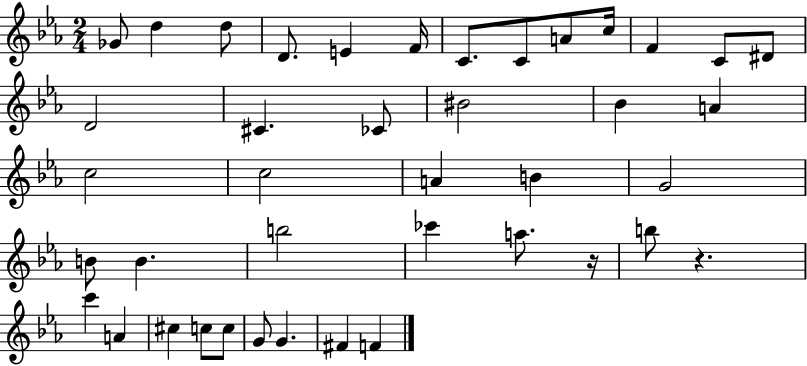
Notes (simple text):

Gb4/e D5/q D5/e D4/e. E4/q F4/s C4/e. C4/e A4/e C5/s F4/q C4/e D#4/e D4/h C#4/q. Cb4/e B#4/h Bb4/q A4/q C5/h C5/h A4/q B4/q G4/h B4/e B4/q. B5/h Cb6/q A5/e. R/s B5/e R/q. C6/q A4/q C#5/q C5/e C5/e G4/e G4/q. F#4/q F4/q